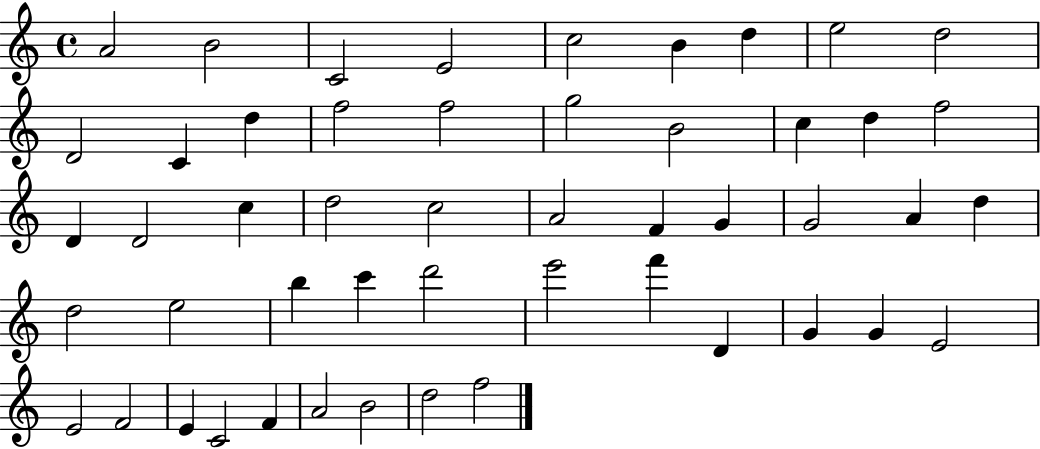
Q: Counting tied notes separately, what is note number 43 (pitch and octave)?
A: F4